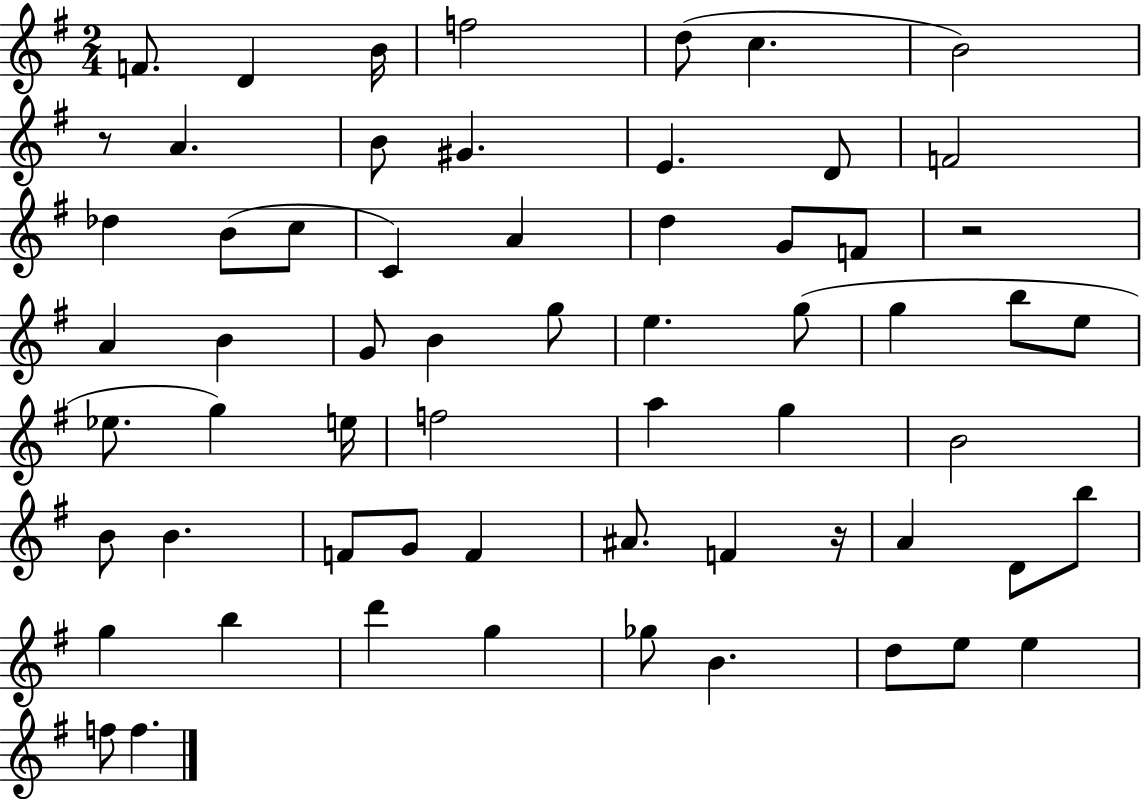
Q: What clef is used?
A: treble